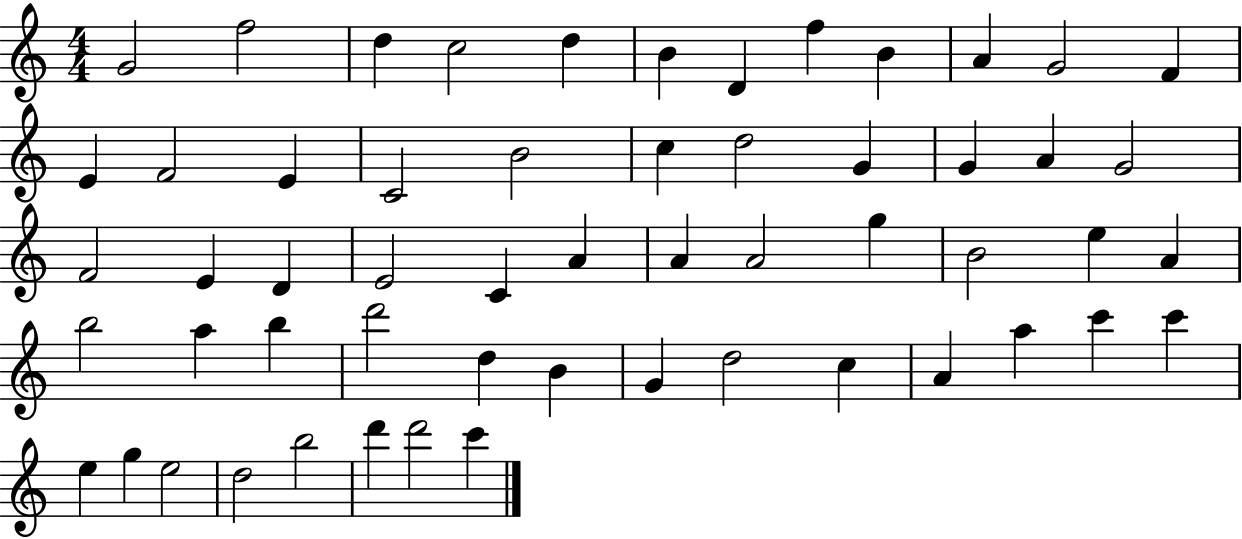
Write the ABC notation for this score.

X:1
T:
M:4/4
L:1/8
K:C
G4 f4 | d2 c4 d2 | B2 D2 f2 B2 | A2 G4 F2 |
E2 F4 E2 | C4 B4 | c2 d4 G2 | G2 A2 G4 |
F4 E2 D2 | E4 C2 A2 | A2 A4 g2 | B4 e2 A2 |
b4 a2 b2 | d'4 d2 B2 | G2 d4 c2 | A2 a2 c'2 c'2 |
e2 g2 e4 | d4 b4 | d'2 d'4 c'2 |]